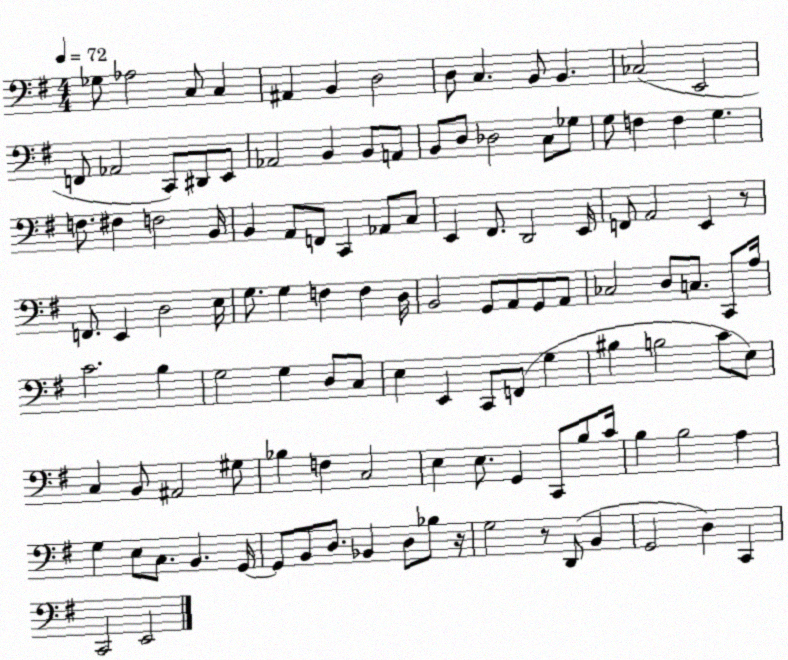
X:1
T:
M:4/4
L:1/8
Q:1/4=72
K:G clef=bass
_G, _A,4 C, C,2 | ^A,,2 B,,2 D,4 | D, C,3 B,, B,,3 | (_C,4 E,,4 |
=F,, _A,,4 C,,) ^D,, E,, | _A,,4 B,,2 B,, =A,, | B,, D, _D,4 C, _G, | G, =F,2 =F,2 G,3 |
=F,3/2 ^F,2 =F,4 B,,/2 | B,,2 A,, =F,, C,,2 _A,, C, | E,,2 F,,3/2 D,,4 E,,/2 | =F,, A,,4 E,,2 z |
=F,,3/2 E,,2 D,4 E,/2 | G,3/2 G,2 =F,2 =F,2 D,/2 | B,,4 G,, A,, G,, A,, | _C,4 D, =C,3/2 =C,, A,/2 |
C6 B,2 | G,4 G,2 D, C, | E,2 E,,2 C,, (=F,, G,2 | ^B,2 =B,4 C E,) |
C,2 B,, ^A,,4 ^G, | _B,2 =F,2 C,4 | E,2 E,3/2 G,,2 C,, B, C/2 | B,2 B,4 A,2 |
G,2 E, C,3/2 B,,3 G,,/2- | G,, B,, D,3/2 _B,,2 D, _B, z/2 | G,4 z (D,, B,,2 | G,,4 D,2) C,,2 |
C,,4 E,,4 |]